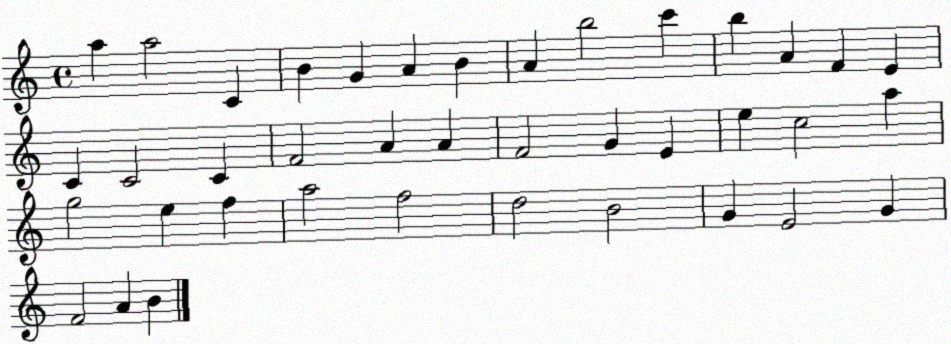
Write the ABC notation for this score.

X:1
T:
M:C
L:1/8
K:C
a2 a4 C2 | B2 G2 A2 B2 | A2 b4 c'2 | b2 A2 F2 E2 |
C2 C4 C2 | F4 A2 A2 | F4 G2 E2 | e2 c4 a2 |
g4 e2 f2 | a4 f4 | d4 B4 | G2 E4 G2 |
F4 A2 B2 |]